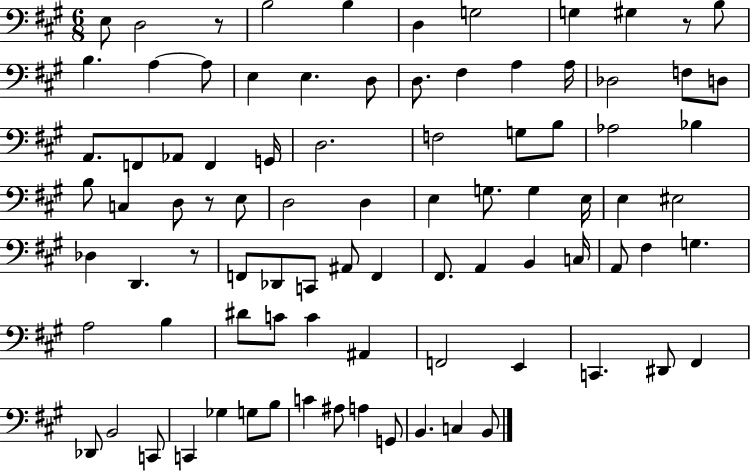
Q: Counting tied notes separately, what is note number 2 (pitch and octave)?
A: D3